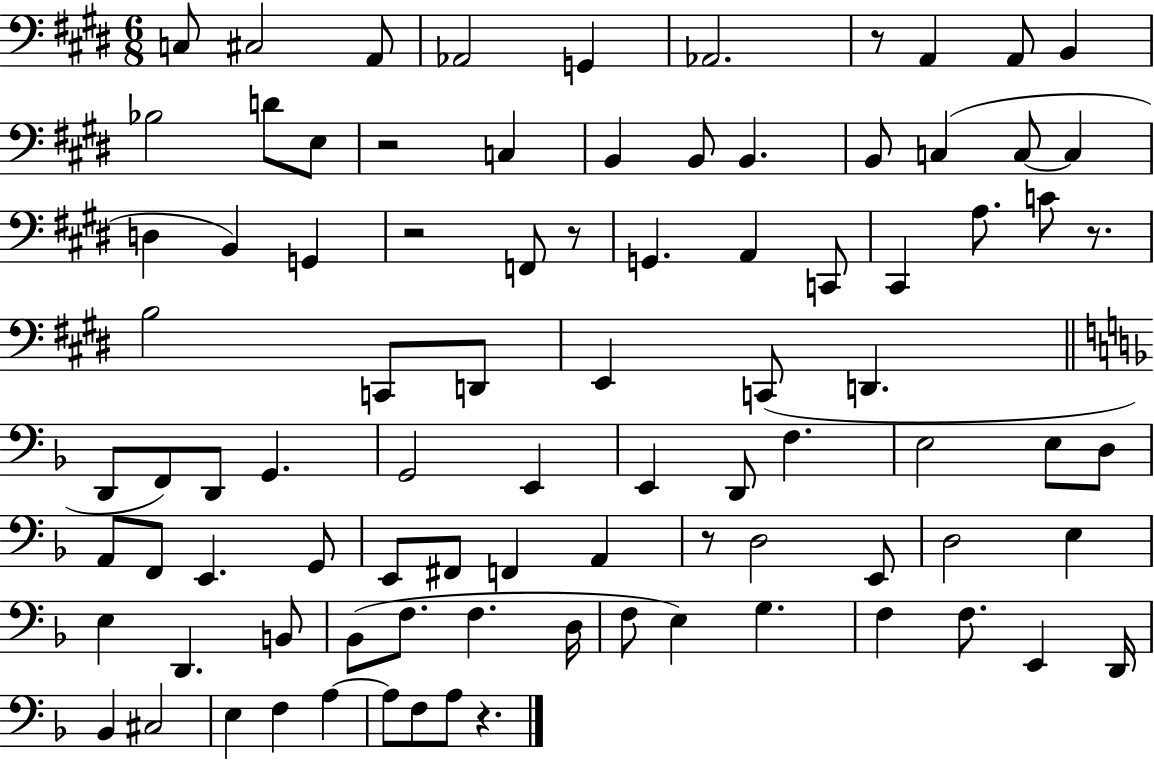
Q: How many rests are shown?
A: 7